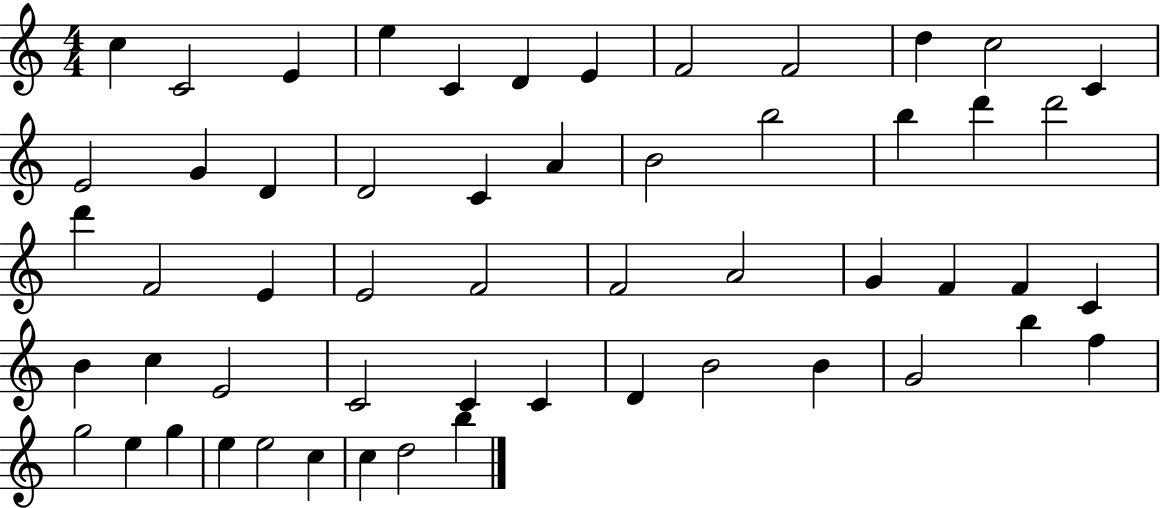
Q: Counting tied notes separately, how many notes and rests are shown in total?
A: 55